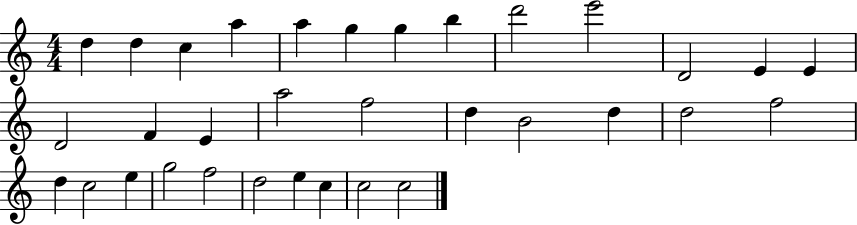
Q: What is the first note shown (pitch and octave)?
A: D5